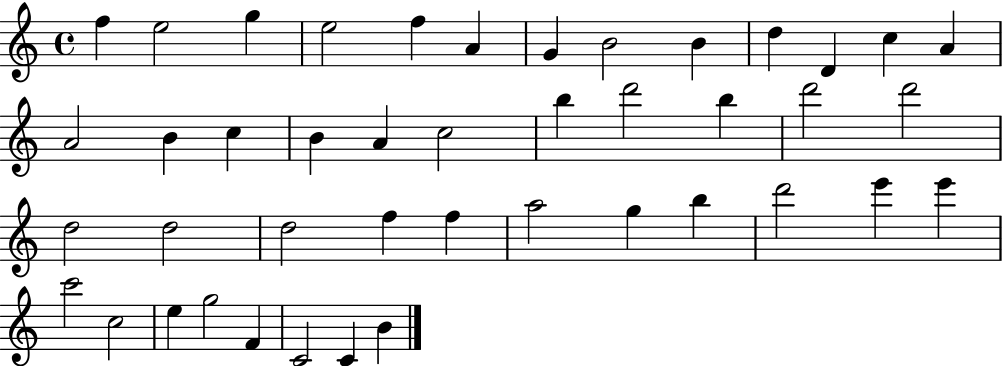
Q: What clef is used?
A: treble